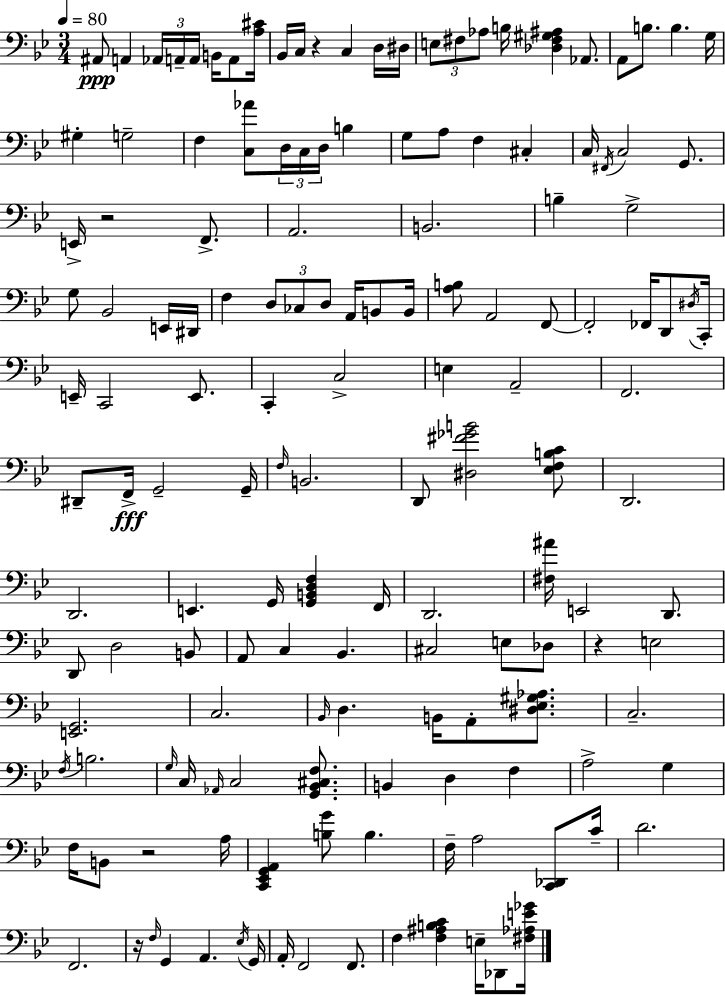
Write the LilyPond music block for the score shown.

{
  \clef bass
  \numericTimeSignature
  \time 3/4
  \key bes \major
  \tempo 4 = 80
  ais,8\ppp a,4 \tuplet 3/2 { aes,16 a,16-- a,16 } b,16 a,8 <a cis'>16 | bes,16 c16 r4 c4 d16 dis16 | \tuplet 3/2 { e8 fis8 aes8 } b16 <des fis gis ais>4 aes,8. | a,8 b8. b4. g16 | \break gis4-. g2-- | f4 <c aes'>8 \tuplet 3/2 { d16 c16 d16 } b4 | g8 a8 f4 cis4-. | c16 \acciaccatura { fis,16 } c2 g,8. | \break e,16-> r2 f,8.-> | a,2. | b,2. | b4-- g2-> | \break g8 bes,2 e,16 dis,16 | f4 \tuplet 3/2 { d8 ces8 d8 } a,16 b,8 b,16 | <a b>8 a,2 f,8~ | f,2-. fes,16 d,8 \acciaccatura { dis16 } c,16-. | \break e,16-- c,2 e,8. | c,4-. c2-> | e4 a,2-- | f,2. | \break dis,8-- f,16->\fff g,2-- g,16-- | \grace { f16 } b,2. | d,8 <dis fis' ges' b'>2 <ees f b c'>8 | d,2. | \break d,2. | e,4. g,16 <g, b, d f>4 f,16 | d,2. | <fis ais'>16 e,2 d,8. | \break d,8 d2 b,8 | a,8 c4 bes,4. | cis2 e8 des8 | r4 e2 | \break <e, g,>2. | c2. | \grace { bes,16 } d4. b,16 a,8-. <dis ees gis aes>8. | c2.-- | \break \acciaccatura { f16 } b2. | \grace { g16 } c16 \grace { aes,16 } c2 <g, bes, cis f>8. | b,4 d4 f4 | a2-> g4 | \break f16 b,8 r2 a16 | <c, ees, g, a,>4 <b g'>8 b4. | f16-- a2 <c, des,>8 c'16-- | d'2. | \break f,2. | r16 \grace { f16 } g,4 a,4. \acciaccatura { ees16 } g,16 | a,16-. f,2 f,8. | f4 <f ais b c'>4 e16-- des,8 <fis aes e' ges'>16 | \break \bar "|."
}